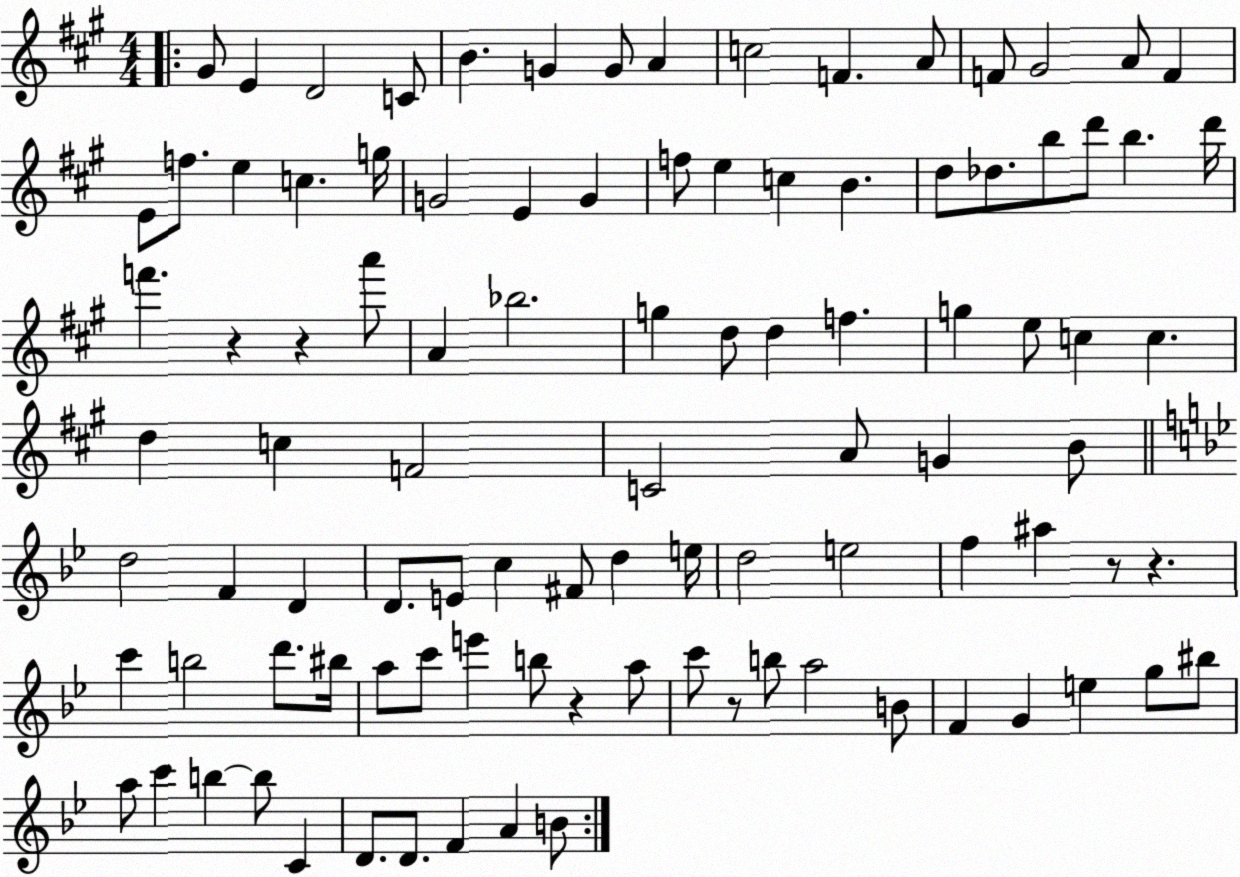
X:1
T:
M:4/4
L:1/8
K:A
|: G E2 D4 =C | B3 =G2 =G A2 | =c4 =F3 A | =F G4 A =F2 |
E =f3/2 e2 =c3 =g/2 | =G4 E2 =G2 | =f e2 =c2 B3 | d _d3/2 b =d' b3 =d'/2 |
=f'3 z2 z2 a' | A2 _b6 | =g2 d d2 =f3 | =g2 e =c2 =c3 |
d2 =c2 =F4 | =C4 A =G2 B ||
K:Gm
d4 F2 D2 | D3/2 =E c2 ^F d2 =e/2 | d4 =e4 | f2 ^a2 z z3 |
c'2 =b4 d'3/2 ^b/2 | a c' =e'2 =b z2 a | c' z =b a4 =B | F2 G2 =e2 g ^b |
a c'2 =b2- =b C2 | D3/2 D3/2 F2 A2 =B :|